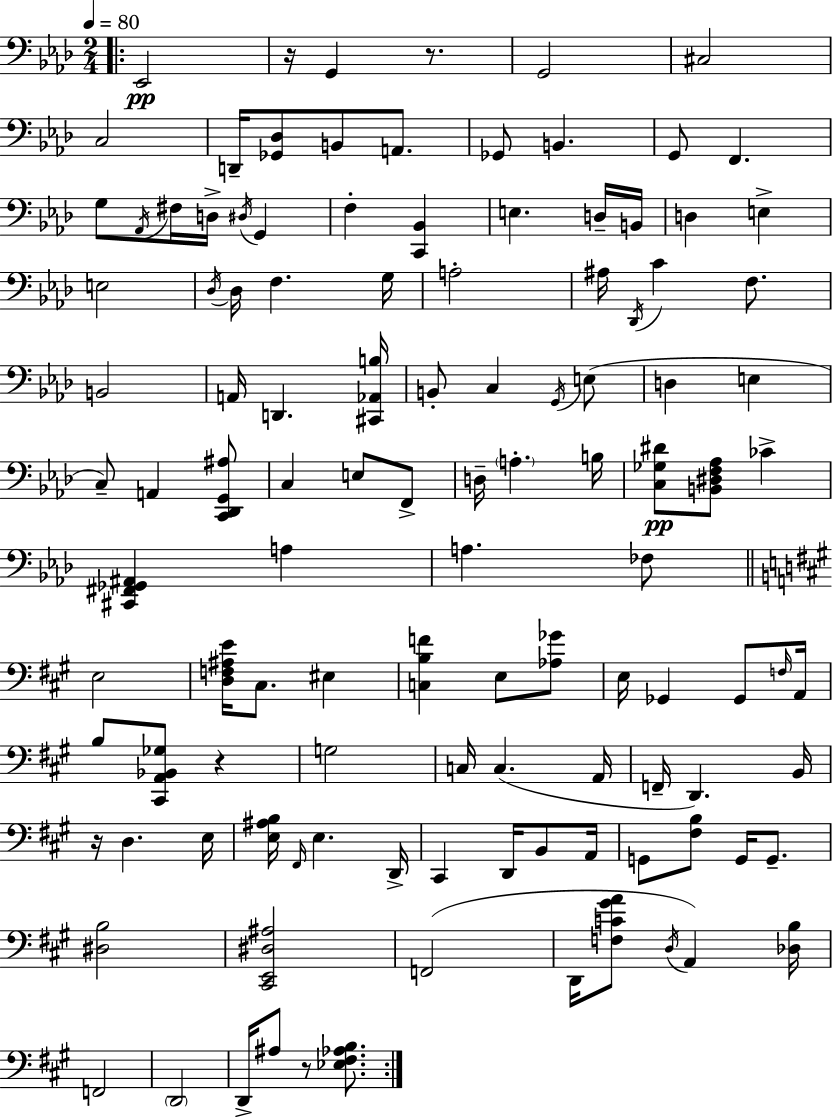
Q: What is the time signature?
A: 2/4